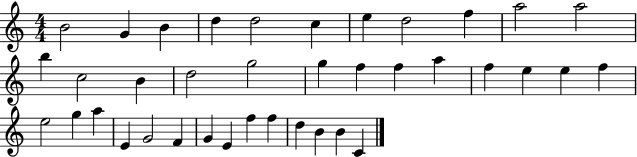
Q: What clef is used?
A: treble